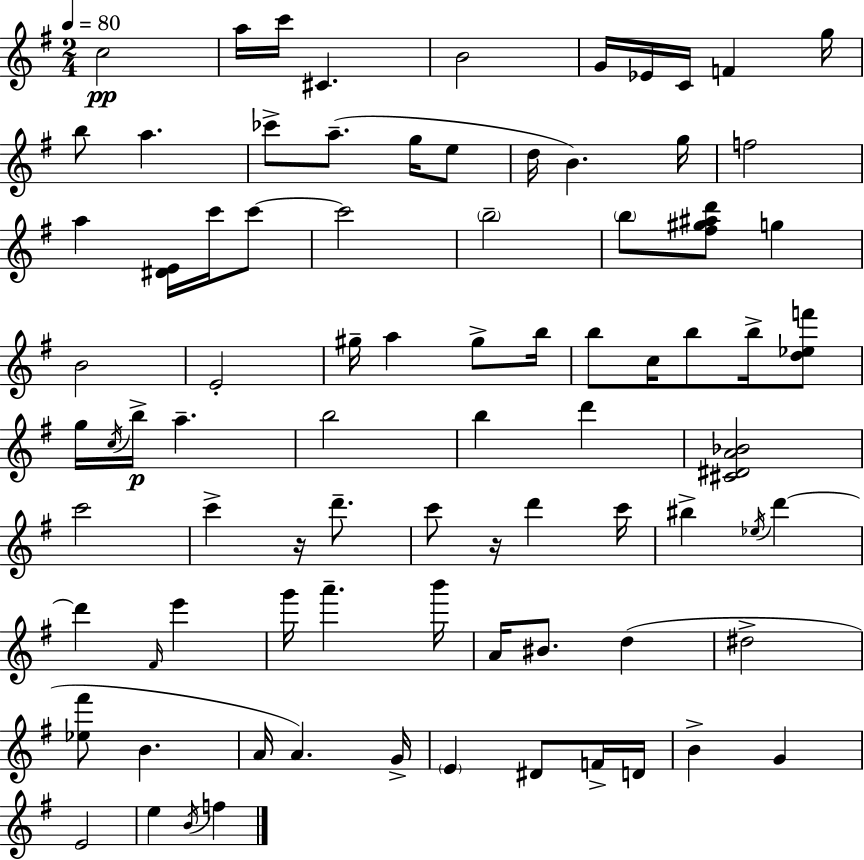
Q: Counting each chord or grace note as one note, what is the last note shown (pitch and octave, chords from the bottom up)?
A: F5